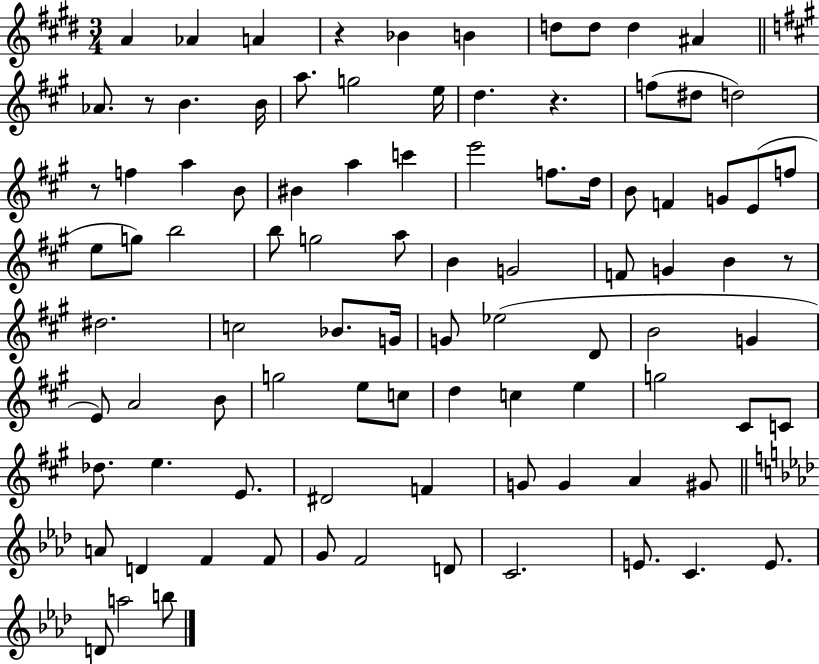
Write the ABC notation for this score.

X:1
T:
M:3/4
L:1/8
K:E
A2 _A2 =A2 | z2 _B2 =B2 | =d =d =d2 ^A2 ||
K:A
_A3/2 z B3 B/2 | a3/2 =g4 e/2 | d3 z3 | (=f ^d =d4) |
z =f2 a2 B | ^B2 a2 =c'2 | e'4 =f3/2 d/2 | B =F2 =G (E =f |
e =g) b4 | b =g4 a | B2 =G4 | =F =G2 B2 z |
^d6 | =c4 _B3/2 =G/2 | =G (_e4 D | B4 =G2 |
E) A4 B | =g4 e =c | d2 =c2 e2 | =g4 C =C |
_d3/2 e3 E3/2 | ^D4 =F2 | =G =G2 A2 ^G ||
K:Ab
=A =D2 F2 F | G F4 =D | C6 | =E3/2 C3 =E3/2 |
=D =a4 =b |]